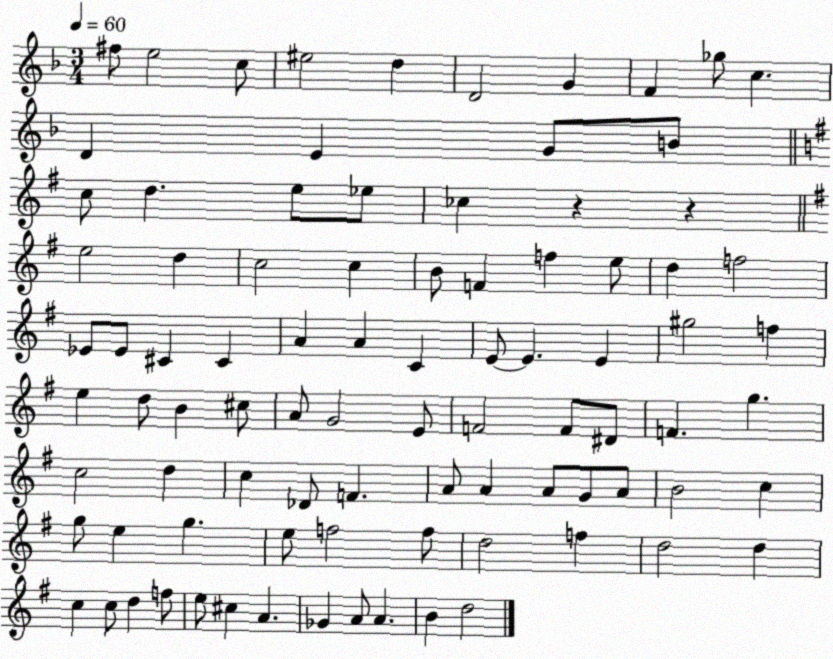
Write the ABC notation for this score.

X:1
T:
M:3/4
L:1/8
Q:1/4=60
K:F
^f e4 c | ^e4 d2 | D4 G2 | F2 _g c3 |
D2 E2 G =B ||
K:Em
c d3 e _e | _c2 z2 z2 ||
K:G
e4 d2 | c4 c2 | B =F2 =f2 e | d2 =f4 |
_E _E ^C2 ^C2 | A2 A2 C2 | E- E3 E2 | ^g4 =f2 |
e2 d B2 ^c | A G4 E | =F4 =F ^D | =F3 g3 |
c4 d2 | c2 _D =F3 | A A2 A G A | B4 c2 |
g e2 g3 | e =f4 =f | d4 =f2 | d4 d2 |
c2 c d2 =f | e ^c2 A3 | _G2 A A3 | B2 d4 |]